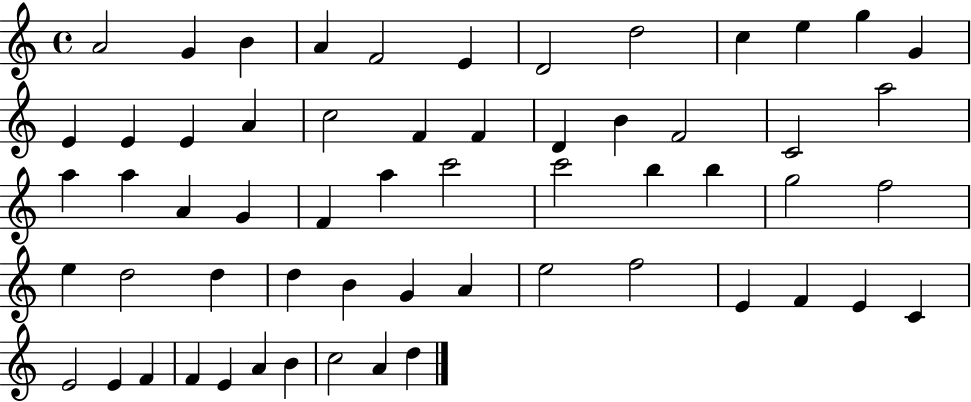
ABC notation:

X:1
T:
M:C
L:1/8
K:C
A4 G2 B2 | A2 F4 E2 | D4 d4 | c2 e2 g2 G2 |
E2 E2 E2 A2 | c4 F2 F2 | D2 B2 F4 | C4 a4 |
a2 a2 A2 G2 | F2 a2 c'4 | c'4 b2 b2 | g4 f4 |
e2 d4 d2 | d2 B2 G2 A2 | e4 f4 | E2 F2 E2 C2 |
E4 E2 F2 | F2 E2 A2 B2 | c4 A2 d2 |]